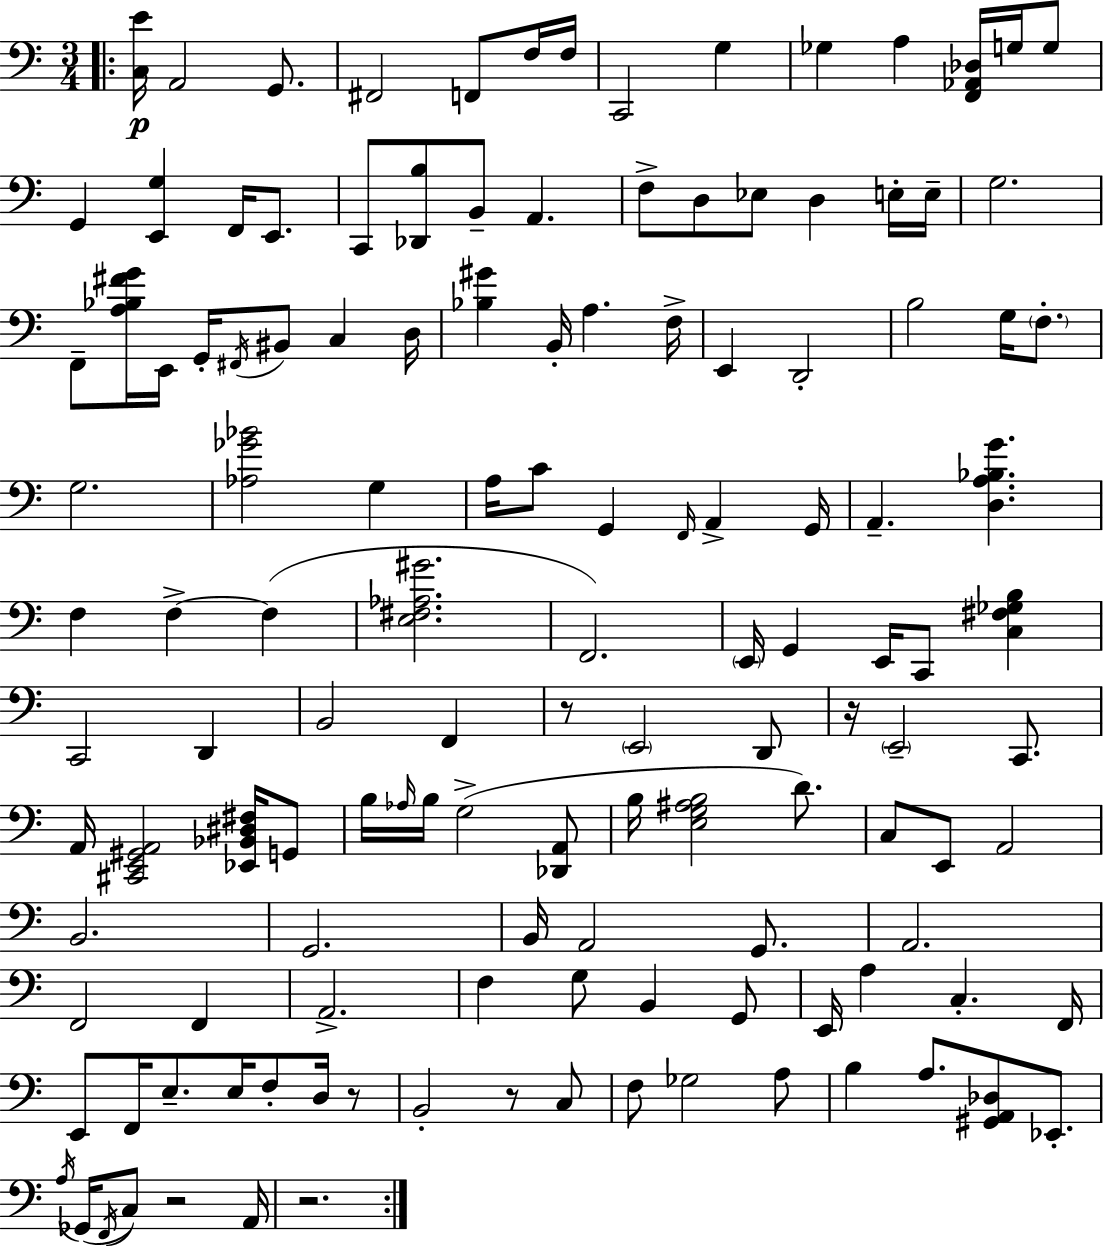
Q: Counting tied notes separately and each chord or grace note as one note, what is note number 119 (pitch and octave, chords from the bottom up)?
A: B3